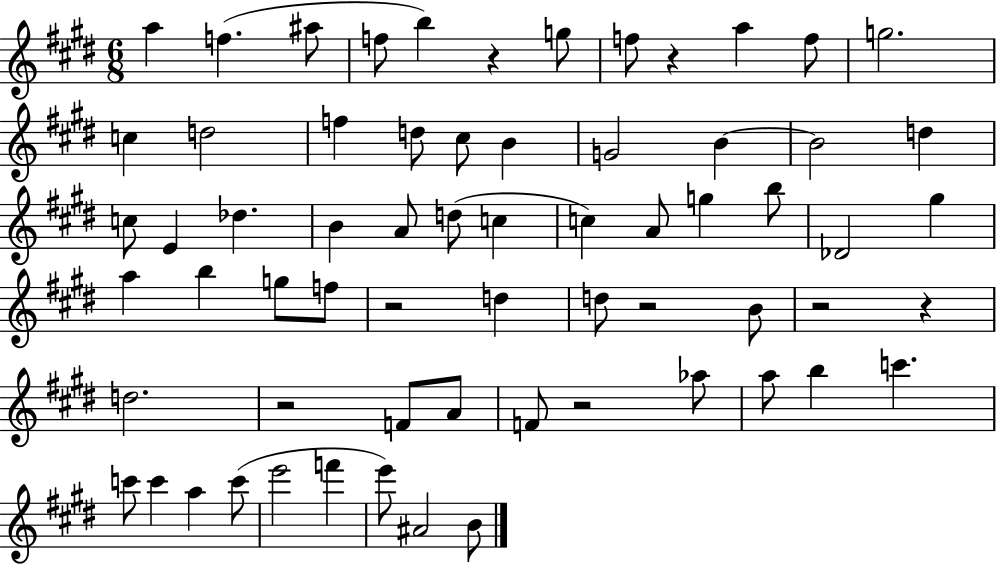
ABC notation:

X:1
T:
M:6/8
L:1/8
K:E
a2 (=f3 ^a | =f b2) z2 =g | =f z2 a2 =f | =g6 |
=c2 =d4 | =f2 =d c B2 | =G4 B2- | B4 =d2 |
=c E2 _d3 | B2 A (=d =c2 | =c2) A =g2 b | _D4 g2 |
a2 b2 =g =f | z4 =d2 | =d z4 B | z4 z2 |
=d6 | z4 =F A | =F z4 _a | a b2 =c'3 |
=c' =c'2 a2 (=c' | e'4 =f'2 | e') ^A4 B |]